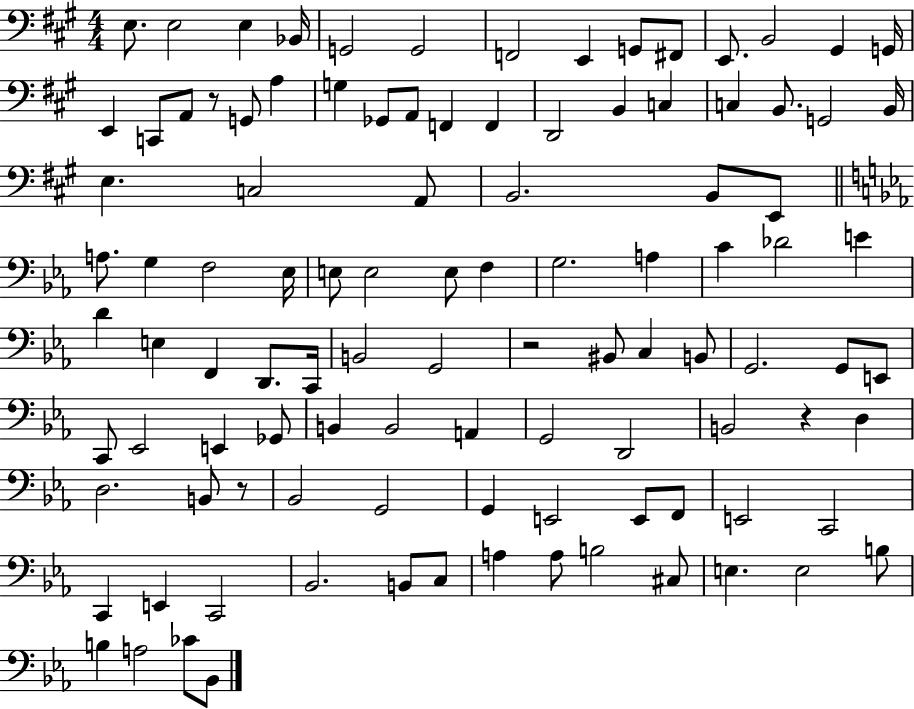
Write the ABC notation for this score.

X:1
T:
M:4/4
L:1/8
K:A clef=bass
E,3/2 E,4 E,2 _B,,/2 | =G,,4 =G,,4 | =F,,4 E,,2 =G,, ^F,, | E,,3/2 B,,4 G,,2 =G,,/2 |
E,,2 =C,, A,, z =G,, A,2 | =G,2 _G,, A,, =F,,2 =F,,2 | D,,4 B,,2 =C,2 | =C,2 B,,3/2 =G,,4 B,,/2 |
E,3 =C,4 A,, | B,,6 B,, E,, ||
K:Eb clef=bass
=A,3/2 G,2 F,4 E,/2 | =E, =E,4 =E, F,2 | G,6 =A,2 | C2 _D4 =E2 |
D2 =E,2 F,,2 D,,3/2 C,,/2 | =B,,4 G,,4 | z4 ^B,, C,2 =B,, | G,,6 G,, =E,, |
C,, E,,4 =E,,2 _G,, | =B,,2 =B,,4 =A,,2 | G,,4 D,,4 | =B,,4 z2 D,2 |
D,6 =B,, z | B,,4 G,,4 | G,,2 =E,,4 =E,, F,, | =E,,4 C,,4 |
C,,2 =E,,2 C,,4 | B,,6 =B,, C, | =A,2 =A, =B,4 ^C, | =E,3 =E,4 =B, |
=B,2 =A,4 _C _B,, |]